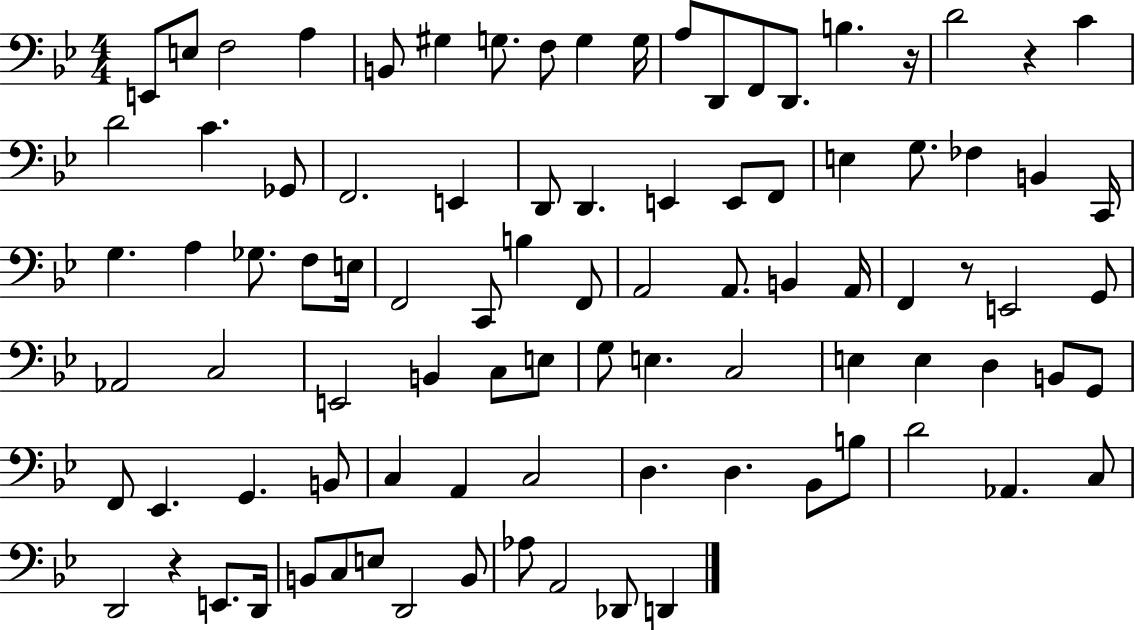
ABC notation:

X:1
T:
M:4/4
L:1/8
K:Bb clef=bass
=E,, =E, F,4 A,2 | =B,, ^G,2 =G,3/2 F, =G,2 =G,/2 | A, D,, F,, D,,3/2 =B,3 z/2 | D4 z2 C2 |
D4 C3 _G,, | F,,6 =E,,2 | D,, D,,3 =E,,2 =E,, F,, | =E,2 G,3/2 _F,2 =B,,2 C,,/2 |
G,3 A,2 _G,3/2 F, =E,/2 | F,,4 C,, =B,2 F,, | A,,4 A,,3/2 =B,,2 A,,/2 | F,,2 z =E,,4 G,, |
_A,,4 C,4 | =E,,4 =B,,2 C, =E, | G, =E,3 C,4 | =E,2 =E,2 D,2 =B,, G,, |
F,, E,,3 G,,3 =B,, | C,2 A,,2 C,4 | D,3 D,3 B,, =B, | D4 _A,,3 C, |
D,,4 z2 =E,,3/2 D,,/2 | =B,, C, =E, D,,4 =B,, | _A, =A,,4 _D,, =D,,2 |]